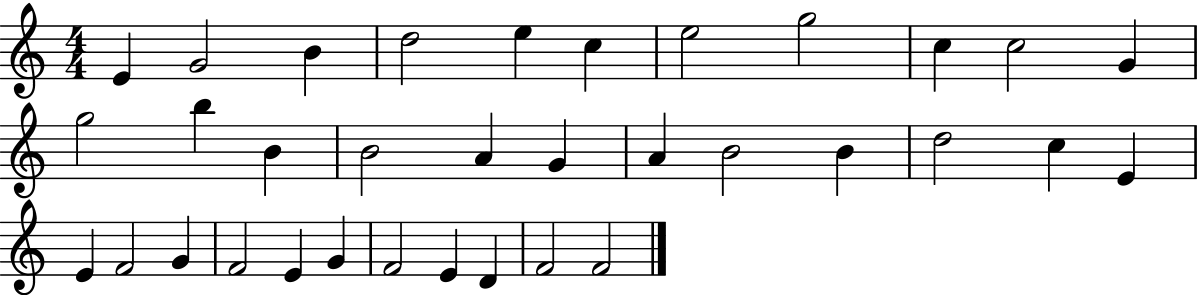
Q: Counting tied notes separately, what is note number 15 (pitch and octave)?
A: B4